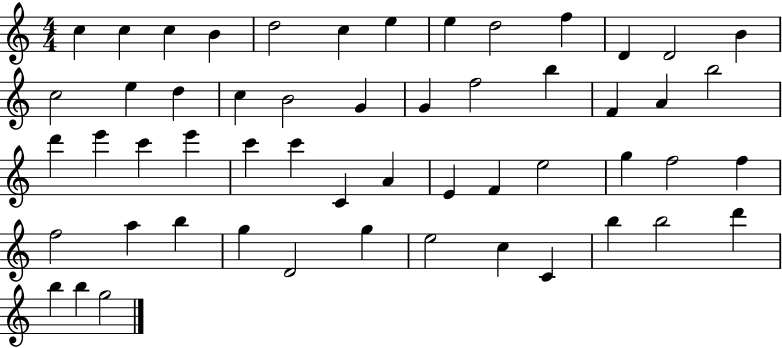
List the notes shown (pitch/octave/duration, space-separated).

C5/q C5/q C5/q B4/q D5/h C5/q E5/q E5/q D5/h F5/q D4/q D4/h B4/q C5/h E5/q D5/q C5/q B4/h G4/q G4/q F5/h B5/q F4/q A4/q B5/h D6/q E6/q C6/q E6/q C6/q C6/q C4/q A4/q E4/q F4/q E5/h G5/q F5/h F5/q F5/h A5/q B5/q G5/q D4/h G5/q E5/h C5/q C4/q B5/q B5/h D6/q B5/q B5/q G5/h